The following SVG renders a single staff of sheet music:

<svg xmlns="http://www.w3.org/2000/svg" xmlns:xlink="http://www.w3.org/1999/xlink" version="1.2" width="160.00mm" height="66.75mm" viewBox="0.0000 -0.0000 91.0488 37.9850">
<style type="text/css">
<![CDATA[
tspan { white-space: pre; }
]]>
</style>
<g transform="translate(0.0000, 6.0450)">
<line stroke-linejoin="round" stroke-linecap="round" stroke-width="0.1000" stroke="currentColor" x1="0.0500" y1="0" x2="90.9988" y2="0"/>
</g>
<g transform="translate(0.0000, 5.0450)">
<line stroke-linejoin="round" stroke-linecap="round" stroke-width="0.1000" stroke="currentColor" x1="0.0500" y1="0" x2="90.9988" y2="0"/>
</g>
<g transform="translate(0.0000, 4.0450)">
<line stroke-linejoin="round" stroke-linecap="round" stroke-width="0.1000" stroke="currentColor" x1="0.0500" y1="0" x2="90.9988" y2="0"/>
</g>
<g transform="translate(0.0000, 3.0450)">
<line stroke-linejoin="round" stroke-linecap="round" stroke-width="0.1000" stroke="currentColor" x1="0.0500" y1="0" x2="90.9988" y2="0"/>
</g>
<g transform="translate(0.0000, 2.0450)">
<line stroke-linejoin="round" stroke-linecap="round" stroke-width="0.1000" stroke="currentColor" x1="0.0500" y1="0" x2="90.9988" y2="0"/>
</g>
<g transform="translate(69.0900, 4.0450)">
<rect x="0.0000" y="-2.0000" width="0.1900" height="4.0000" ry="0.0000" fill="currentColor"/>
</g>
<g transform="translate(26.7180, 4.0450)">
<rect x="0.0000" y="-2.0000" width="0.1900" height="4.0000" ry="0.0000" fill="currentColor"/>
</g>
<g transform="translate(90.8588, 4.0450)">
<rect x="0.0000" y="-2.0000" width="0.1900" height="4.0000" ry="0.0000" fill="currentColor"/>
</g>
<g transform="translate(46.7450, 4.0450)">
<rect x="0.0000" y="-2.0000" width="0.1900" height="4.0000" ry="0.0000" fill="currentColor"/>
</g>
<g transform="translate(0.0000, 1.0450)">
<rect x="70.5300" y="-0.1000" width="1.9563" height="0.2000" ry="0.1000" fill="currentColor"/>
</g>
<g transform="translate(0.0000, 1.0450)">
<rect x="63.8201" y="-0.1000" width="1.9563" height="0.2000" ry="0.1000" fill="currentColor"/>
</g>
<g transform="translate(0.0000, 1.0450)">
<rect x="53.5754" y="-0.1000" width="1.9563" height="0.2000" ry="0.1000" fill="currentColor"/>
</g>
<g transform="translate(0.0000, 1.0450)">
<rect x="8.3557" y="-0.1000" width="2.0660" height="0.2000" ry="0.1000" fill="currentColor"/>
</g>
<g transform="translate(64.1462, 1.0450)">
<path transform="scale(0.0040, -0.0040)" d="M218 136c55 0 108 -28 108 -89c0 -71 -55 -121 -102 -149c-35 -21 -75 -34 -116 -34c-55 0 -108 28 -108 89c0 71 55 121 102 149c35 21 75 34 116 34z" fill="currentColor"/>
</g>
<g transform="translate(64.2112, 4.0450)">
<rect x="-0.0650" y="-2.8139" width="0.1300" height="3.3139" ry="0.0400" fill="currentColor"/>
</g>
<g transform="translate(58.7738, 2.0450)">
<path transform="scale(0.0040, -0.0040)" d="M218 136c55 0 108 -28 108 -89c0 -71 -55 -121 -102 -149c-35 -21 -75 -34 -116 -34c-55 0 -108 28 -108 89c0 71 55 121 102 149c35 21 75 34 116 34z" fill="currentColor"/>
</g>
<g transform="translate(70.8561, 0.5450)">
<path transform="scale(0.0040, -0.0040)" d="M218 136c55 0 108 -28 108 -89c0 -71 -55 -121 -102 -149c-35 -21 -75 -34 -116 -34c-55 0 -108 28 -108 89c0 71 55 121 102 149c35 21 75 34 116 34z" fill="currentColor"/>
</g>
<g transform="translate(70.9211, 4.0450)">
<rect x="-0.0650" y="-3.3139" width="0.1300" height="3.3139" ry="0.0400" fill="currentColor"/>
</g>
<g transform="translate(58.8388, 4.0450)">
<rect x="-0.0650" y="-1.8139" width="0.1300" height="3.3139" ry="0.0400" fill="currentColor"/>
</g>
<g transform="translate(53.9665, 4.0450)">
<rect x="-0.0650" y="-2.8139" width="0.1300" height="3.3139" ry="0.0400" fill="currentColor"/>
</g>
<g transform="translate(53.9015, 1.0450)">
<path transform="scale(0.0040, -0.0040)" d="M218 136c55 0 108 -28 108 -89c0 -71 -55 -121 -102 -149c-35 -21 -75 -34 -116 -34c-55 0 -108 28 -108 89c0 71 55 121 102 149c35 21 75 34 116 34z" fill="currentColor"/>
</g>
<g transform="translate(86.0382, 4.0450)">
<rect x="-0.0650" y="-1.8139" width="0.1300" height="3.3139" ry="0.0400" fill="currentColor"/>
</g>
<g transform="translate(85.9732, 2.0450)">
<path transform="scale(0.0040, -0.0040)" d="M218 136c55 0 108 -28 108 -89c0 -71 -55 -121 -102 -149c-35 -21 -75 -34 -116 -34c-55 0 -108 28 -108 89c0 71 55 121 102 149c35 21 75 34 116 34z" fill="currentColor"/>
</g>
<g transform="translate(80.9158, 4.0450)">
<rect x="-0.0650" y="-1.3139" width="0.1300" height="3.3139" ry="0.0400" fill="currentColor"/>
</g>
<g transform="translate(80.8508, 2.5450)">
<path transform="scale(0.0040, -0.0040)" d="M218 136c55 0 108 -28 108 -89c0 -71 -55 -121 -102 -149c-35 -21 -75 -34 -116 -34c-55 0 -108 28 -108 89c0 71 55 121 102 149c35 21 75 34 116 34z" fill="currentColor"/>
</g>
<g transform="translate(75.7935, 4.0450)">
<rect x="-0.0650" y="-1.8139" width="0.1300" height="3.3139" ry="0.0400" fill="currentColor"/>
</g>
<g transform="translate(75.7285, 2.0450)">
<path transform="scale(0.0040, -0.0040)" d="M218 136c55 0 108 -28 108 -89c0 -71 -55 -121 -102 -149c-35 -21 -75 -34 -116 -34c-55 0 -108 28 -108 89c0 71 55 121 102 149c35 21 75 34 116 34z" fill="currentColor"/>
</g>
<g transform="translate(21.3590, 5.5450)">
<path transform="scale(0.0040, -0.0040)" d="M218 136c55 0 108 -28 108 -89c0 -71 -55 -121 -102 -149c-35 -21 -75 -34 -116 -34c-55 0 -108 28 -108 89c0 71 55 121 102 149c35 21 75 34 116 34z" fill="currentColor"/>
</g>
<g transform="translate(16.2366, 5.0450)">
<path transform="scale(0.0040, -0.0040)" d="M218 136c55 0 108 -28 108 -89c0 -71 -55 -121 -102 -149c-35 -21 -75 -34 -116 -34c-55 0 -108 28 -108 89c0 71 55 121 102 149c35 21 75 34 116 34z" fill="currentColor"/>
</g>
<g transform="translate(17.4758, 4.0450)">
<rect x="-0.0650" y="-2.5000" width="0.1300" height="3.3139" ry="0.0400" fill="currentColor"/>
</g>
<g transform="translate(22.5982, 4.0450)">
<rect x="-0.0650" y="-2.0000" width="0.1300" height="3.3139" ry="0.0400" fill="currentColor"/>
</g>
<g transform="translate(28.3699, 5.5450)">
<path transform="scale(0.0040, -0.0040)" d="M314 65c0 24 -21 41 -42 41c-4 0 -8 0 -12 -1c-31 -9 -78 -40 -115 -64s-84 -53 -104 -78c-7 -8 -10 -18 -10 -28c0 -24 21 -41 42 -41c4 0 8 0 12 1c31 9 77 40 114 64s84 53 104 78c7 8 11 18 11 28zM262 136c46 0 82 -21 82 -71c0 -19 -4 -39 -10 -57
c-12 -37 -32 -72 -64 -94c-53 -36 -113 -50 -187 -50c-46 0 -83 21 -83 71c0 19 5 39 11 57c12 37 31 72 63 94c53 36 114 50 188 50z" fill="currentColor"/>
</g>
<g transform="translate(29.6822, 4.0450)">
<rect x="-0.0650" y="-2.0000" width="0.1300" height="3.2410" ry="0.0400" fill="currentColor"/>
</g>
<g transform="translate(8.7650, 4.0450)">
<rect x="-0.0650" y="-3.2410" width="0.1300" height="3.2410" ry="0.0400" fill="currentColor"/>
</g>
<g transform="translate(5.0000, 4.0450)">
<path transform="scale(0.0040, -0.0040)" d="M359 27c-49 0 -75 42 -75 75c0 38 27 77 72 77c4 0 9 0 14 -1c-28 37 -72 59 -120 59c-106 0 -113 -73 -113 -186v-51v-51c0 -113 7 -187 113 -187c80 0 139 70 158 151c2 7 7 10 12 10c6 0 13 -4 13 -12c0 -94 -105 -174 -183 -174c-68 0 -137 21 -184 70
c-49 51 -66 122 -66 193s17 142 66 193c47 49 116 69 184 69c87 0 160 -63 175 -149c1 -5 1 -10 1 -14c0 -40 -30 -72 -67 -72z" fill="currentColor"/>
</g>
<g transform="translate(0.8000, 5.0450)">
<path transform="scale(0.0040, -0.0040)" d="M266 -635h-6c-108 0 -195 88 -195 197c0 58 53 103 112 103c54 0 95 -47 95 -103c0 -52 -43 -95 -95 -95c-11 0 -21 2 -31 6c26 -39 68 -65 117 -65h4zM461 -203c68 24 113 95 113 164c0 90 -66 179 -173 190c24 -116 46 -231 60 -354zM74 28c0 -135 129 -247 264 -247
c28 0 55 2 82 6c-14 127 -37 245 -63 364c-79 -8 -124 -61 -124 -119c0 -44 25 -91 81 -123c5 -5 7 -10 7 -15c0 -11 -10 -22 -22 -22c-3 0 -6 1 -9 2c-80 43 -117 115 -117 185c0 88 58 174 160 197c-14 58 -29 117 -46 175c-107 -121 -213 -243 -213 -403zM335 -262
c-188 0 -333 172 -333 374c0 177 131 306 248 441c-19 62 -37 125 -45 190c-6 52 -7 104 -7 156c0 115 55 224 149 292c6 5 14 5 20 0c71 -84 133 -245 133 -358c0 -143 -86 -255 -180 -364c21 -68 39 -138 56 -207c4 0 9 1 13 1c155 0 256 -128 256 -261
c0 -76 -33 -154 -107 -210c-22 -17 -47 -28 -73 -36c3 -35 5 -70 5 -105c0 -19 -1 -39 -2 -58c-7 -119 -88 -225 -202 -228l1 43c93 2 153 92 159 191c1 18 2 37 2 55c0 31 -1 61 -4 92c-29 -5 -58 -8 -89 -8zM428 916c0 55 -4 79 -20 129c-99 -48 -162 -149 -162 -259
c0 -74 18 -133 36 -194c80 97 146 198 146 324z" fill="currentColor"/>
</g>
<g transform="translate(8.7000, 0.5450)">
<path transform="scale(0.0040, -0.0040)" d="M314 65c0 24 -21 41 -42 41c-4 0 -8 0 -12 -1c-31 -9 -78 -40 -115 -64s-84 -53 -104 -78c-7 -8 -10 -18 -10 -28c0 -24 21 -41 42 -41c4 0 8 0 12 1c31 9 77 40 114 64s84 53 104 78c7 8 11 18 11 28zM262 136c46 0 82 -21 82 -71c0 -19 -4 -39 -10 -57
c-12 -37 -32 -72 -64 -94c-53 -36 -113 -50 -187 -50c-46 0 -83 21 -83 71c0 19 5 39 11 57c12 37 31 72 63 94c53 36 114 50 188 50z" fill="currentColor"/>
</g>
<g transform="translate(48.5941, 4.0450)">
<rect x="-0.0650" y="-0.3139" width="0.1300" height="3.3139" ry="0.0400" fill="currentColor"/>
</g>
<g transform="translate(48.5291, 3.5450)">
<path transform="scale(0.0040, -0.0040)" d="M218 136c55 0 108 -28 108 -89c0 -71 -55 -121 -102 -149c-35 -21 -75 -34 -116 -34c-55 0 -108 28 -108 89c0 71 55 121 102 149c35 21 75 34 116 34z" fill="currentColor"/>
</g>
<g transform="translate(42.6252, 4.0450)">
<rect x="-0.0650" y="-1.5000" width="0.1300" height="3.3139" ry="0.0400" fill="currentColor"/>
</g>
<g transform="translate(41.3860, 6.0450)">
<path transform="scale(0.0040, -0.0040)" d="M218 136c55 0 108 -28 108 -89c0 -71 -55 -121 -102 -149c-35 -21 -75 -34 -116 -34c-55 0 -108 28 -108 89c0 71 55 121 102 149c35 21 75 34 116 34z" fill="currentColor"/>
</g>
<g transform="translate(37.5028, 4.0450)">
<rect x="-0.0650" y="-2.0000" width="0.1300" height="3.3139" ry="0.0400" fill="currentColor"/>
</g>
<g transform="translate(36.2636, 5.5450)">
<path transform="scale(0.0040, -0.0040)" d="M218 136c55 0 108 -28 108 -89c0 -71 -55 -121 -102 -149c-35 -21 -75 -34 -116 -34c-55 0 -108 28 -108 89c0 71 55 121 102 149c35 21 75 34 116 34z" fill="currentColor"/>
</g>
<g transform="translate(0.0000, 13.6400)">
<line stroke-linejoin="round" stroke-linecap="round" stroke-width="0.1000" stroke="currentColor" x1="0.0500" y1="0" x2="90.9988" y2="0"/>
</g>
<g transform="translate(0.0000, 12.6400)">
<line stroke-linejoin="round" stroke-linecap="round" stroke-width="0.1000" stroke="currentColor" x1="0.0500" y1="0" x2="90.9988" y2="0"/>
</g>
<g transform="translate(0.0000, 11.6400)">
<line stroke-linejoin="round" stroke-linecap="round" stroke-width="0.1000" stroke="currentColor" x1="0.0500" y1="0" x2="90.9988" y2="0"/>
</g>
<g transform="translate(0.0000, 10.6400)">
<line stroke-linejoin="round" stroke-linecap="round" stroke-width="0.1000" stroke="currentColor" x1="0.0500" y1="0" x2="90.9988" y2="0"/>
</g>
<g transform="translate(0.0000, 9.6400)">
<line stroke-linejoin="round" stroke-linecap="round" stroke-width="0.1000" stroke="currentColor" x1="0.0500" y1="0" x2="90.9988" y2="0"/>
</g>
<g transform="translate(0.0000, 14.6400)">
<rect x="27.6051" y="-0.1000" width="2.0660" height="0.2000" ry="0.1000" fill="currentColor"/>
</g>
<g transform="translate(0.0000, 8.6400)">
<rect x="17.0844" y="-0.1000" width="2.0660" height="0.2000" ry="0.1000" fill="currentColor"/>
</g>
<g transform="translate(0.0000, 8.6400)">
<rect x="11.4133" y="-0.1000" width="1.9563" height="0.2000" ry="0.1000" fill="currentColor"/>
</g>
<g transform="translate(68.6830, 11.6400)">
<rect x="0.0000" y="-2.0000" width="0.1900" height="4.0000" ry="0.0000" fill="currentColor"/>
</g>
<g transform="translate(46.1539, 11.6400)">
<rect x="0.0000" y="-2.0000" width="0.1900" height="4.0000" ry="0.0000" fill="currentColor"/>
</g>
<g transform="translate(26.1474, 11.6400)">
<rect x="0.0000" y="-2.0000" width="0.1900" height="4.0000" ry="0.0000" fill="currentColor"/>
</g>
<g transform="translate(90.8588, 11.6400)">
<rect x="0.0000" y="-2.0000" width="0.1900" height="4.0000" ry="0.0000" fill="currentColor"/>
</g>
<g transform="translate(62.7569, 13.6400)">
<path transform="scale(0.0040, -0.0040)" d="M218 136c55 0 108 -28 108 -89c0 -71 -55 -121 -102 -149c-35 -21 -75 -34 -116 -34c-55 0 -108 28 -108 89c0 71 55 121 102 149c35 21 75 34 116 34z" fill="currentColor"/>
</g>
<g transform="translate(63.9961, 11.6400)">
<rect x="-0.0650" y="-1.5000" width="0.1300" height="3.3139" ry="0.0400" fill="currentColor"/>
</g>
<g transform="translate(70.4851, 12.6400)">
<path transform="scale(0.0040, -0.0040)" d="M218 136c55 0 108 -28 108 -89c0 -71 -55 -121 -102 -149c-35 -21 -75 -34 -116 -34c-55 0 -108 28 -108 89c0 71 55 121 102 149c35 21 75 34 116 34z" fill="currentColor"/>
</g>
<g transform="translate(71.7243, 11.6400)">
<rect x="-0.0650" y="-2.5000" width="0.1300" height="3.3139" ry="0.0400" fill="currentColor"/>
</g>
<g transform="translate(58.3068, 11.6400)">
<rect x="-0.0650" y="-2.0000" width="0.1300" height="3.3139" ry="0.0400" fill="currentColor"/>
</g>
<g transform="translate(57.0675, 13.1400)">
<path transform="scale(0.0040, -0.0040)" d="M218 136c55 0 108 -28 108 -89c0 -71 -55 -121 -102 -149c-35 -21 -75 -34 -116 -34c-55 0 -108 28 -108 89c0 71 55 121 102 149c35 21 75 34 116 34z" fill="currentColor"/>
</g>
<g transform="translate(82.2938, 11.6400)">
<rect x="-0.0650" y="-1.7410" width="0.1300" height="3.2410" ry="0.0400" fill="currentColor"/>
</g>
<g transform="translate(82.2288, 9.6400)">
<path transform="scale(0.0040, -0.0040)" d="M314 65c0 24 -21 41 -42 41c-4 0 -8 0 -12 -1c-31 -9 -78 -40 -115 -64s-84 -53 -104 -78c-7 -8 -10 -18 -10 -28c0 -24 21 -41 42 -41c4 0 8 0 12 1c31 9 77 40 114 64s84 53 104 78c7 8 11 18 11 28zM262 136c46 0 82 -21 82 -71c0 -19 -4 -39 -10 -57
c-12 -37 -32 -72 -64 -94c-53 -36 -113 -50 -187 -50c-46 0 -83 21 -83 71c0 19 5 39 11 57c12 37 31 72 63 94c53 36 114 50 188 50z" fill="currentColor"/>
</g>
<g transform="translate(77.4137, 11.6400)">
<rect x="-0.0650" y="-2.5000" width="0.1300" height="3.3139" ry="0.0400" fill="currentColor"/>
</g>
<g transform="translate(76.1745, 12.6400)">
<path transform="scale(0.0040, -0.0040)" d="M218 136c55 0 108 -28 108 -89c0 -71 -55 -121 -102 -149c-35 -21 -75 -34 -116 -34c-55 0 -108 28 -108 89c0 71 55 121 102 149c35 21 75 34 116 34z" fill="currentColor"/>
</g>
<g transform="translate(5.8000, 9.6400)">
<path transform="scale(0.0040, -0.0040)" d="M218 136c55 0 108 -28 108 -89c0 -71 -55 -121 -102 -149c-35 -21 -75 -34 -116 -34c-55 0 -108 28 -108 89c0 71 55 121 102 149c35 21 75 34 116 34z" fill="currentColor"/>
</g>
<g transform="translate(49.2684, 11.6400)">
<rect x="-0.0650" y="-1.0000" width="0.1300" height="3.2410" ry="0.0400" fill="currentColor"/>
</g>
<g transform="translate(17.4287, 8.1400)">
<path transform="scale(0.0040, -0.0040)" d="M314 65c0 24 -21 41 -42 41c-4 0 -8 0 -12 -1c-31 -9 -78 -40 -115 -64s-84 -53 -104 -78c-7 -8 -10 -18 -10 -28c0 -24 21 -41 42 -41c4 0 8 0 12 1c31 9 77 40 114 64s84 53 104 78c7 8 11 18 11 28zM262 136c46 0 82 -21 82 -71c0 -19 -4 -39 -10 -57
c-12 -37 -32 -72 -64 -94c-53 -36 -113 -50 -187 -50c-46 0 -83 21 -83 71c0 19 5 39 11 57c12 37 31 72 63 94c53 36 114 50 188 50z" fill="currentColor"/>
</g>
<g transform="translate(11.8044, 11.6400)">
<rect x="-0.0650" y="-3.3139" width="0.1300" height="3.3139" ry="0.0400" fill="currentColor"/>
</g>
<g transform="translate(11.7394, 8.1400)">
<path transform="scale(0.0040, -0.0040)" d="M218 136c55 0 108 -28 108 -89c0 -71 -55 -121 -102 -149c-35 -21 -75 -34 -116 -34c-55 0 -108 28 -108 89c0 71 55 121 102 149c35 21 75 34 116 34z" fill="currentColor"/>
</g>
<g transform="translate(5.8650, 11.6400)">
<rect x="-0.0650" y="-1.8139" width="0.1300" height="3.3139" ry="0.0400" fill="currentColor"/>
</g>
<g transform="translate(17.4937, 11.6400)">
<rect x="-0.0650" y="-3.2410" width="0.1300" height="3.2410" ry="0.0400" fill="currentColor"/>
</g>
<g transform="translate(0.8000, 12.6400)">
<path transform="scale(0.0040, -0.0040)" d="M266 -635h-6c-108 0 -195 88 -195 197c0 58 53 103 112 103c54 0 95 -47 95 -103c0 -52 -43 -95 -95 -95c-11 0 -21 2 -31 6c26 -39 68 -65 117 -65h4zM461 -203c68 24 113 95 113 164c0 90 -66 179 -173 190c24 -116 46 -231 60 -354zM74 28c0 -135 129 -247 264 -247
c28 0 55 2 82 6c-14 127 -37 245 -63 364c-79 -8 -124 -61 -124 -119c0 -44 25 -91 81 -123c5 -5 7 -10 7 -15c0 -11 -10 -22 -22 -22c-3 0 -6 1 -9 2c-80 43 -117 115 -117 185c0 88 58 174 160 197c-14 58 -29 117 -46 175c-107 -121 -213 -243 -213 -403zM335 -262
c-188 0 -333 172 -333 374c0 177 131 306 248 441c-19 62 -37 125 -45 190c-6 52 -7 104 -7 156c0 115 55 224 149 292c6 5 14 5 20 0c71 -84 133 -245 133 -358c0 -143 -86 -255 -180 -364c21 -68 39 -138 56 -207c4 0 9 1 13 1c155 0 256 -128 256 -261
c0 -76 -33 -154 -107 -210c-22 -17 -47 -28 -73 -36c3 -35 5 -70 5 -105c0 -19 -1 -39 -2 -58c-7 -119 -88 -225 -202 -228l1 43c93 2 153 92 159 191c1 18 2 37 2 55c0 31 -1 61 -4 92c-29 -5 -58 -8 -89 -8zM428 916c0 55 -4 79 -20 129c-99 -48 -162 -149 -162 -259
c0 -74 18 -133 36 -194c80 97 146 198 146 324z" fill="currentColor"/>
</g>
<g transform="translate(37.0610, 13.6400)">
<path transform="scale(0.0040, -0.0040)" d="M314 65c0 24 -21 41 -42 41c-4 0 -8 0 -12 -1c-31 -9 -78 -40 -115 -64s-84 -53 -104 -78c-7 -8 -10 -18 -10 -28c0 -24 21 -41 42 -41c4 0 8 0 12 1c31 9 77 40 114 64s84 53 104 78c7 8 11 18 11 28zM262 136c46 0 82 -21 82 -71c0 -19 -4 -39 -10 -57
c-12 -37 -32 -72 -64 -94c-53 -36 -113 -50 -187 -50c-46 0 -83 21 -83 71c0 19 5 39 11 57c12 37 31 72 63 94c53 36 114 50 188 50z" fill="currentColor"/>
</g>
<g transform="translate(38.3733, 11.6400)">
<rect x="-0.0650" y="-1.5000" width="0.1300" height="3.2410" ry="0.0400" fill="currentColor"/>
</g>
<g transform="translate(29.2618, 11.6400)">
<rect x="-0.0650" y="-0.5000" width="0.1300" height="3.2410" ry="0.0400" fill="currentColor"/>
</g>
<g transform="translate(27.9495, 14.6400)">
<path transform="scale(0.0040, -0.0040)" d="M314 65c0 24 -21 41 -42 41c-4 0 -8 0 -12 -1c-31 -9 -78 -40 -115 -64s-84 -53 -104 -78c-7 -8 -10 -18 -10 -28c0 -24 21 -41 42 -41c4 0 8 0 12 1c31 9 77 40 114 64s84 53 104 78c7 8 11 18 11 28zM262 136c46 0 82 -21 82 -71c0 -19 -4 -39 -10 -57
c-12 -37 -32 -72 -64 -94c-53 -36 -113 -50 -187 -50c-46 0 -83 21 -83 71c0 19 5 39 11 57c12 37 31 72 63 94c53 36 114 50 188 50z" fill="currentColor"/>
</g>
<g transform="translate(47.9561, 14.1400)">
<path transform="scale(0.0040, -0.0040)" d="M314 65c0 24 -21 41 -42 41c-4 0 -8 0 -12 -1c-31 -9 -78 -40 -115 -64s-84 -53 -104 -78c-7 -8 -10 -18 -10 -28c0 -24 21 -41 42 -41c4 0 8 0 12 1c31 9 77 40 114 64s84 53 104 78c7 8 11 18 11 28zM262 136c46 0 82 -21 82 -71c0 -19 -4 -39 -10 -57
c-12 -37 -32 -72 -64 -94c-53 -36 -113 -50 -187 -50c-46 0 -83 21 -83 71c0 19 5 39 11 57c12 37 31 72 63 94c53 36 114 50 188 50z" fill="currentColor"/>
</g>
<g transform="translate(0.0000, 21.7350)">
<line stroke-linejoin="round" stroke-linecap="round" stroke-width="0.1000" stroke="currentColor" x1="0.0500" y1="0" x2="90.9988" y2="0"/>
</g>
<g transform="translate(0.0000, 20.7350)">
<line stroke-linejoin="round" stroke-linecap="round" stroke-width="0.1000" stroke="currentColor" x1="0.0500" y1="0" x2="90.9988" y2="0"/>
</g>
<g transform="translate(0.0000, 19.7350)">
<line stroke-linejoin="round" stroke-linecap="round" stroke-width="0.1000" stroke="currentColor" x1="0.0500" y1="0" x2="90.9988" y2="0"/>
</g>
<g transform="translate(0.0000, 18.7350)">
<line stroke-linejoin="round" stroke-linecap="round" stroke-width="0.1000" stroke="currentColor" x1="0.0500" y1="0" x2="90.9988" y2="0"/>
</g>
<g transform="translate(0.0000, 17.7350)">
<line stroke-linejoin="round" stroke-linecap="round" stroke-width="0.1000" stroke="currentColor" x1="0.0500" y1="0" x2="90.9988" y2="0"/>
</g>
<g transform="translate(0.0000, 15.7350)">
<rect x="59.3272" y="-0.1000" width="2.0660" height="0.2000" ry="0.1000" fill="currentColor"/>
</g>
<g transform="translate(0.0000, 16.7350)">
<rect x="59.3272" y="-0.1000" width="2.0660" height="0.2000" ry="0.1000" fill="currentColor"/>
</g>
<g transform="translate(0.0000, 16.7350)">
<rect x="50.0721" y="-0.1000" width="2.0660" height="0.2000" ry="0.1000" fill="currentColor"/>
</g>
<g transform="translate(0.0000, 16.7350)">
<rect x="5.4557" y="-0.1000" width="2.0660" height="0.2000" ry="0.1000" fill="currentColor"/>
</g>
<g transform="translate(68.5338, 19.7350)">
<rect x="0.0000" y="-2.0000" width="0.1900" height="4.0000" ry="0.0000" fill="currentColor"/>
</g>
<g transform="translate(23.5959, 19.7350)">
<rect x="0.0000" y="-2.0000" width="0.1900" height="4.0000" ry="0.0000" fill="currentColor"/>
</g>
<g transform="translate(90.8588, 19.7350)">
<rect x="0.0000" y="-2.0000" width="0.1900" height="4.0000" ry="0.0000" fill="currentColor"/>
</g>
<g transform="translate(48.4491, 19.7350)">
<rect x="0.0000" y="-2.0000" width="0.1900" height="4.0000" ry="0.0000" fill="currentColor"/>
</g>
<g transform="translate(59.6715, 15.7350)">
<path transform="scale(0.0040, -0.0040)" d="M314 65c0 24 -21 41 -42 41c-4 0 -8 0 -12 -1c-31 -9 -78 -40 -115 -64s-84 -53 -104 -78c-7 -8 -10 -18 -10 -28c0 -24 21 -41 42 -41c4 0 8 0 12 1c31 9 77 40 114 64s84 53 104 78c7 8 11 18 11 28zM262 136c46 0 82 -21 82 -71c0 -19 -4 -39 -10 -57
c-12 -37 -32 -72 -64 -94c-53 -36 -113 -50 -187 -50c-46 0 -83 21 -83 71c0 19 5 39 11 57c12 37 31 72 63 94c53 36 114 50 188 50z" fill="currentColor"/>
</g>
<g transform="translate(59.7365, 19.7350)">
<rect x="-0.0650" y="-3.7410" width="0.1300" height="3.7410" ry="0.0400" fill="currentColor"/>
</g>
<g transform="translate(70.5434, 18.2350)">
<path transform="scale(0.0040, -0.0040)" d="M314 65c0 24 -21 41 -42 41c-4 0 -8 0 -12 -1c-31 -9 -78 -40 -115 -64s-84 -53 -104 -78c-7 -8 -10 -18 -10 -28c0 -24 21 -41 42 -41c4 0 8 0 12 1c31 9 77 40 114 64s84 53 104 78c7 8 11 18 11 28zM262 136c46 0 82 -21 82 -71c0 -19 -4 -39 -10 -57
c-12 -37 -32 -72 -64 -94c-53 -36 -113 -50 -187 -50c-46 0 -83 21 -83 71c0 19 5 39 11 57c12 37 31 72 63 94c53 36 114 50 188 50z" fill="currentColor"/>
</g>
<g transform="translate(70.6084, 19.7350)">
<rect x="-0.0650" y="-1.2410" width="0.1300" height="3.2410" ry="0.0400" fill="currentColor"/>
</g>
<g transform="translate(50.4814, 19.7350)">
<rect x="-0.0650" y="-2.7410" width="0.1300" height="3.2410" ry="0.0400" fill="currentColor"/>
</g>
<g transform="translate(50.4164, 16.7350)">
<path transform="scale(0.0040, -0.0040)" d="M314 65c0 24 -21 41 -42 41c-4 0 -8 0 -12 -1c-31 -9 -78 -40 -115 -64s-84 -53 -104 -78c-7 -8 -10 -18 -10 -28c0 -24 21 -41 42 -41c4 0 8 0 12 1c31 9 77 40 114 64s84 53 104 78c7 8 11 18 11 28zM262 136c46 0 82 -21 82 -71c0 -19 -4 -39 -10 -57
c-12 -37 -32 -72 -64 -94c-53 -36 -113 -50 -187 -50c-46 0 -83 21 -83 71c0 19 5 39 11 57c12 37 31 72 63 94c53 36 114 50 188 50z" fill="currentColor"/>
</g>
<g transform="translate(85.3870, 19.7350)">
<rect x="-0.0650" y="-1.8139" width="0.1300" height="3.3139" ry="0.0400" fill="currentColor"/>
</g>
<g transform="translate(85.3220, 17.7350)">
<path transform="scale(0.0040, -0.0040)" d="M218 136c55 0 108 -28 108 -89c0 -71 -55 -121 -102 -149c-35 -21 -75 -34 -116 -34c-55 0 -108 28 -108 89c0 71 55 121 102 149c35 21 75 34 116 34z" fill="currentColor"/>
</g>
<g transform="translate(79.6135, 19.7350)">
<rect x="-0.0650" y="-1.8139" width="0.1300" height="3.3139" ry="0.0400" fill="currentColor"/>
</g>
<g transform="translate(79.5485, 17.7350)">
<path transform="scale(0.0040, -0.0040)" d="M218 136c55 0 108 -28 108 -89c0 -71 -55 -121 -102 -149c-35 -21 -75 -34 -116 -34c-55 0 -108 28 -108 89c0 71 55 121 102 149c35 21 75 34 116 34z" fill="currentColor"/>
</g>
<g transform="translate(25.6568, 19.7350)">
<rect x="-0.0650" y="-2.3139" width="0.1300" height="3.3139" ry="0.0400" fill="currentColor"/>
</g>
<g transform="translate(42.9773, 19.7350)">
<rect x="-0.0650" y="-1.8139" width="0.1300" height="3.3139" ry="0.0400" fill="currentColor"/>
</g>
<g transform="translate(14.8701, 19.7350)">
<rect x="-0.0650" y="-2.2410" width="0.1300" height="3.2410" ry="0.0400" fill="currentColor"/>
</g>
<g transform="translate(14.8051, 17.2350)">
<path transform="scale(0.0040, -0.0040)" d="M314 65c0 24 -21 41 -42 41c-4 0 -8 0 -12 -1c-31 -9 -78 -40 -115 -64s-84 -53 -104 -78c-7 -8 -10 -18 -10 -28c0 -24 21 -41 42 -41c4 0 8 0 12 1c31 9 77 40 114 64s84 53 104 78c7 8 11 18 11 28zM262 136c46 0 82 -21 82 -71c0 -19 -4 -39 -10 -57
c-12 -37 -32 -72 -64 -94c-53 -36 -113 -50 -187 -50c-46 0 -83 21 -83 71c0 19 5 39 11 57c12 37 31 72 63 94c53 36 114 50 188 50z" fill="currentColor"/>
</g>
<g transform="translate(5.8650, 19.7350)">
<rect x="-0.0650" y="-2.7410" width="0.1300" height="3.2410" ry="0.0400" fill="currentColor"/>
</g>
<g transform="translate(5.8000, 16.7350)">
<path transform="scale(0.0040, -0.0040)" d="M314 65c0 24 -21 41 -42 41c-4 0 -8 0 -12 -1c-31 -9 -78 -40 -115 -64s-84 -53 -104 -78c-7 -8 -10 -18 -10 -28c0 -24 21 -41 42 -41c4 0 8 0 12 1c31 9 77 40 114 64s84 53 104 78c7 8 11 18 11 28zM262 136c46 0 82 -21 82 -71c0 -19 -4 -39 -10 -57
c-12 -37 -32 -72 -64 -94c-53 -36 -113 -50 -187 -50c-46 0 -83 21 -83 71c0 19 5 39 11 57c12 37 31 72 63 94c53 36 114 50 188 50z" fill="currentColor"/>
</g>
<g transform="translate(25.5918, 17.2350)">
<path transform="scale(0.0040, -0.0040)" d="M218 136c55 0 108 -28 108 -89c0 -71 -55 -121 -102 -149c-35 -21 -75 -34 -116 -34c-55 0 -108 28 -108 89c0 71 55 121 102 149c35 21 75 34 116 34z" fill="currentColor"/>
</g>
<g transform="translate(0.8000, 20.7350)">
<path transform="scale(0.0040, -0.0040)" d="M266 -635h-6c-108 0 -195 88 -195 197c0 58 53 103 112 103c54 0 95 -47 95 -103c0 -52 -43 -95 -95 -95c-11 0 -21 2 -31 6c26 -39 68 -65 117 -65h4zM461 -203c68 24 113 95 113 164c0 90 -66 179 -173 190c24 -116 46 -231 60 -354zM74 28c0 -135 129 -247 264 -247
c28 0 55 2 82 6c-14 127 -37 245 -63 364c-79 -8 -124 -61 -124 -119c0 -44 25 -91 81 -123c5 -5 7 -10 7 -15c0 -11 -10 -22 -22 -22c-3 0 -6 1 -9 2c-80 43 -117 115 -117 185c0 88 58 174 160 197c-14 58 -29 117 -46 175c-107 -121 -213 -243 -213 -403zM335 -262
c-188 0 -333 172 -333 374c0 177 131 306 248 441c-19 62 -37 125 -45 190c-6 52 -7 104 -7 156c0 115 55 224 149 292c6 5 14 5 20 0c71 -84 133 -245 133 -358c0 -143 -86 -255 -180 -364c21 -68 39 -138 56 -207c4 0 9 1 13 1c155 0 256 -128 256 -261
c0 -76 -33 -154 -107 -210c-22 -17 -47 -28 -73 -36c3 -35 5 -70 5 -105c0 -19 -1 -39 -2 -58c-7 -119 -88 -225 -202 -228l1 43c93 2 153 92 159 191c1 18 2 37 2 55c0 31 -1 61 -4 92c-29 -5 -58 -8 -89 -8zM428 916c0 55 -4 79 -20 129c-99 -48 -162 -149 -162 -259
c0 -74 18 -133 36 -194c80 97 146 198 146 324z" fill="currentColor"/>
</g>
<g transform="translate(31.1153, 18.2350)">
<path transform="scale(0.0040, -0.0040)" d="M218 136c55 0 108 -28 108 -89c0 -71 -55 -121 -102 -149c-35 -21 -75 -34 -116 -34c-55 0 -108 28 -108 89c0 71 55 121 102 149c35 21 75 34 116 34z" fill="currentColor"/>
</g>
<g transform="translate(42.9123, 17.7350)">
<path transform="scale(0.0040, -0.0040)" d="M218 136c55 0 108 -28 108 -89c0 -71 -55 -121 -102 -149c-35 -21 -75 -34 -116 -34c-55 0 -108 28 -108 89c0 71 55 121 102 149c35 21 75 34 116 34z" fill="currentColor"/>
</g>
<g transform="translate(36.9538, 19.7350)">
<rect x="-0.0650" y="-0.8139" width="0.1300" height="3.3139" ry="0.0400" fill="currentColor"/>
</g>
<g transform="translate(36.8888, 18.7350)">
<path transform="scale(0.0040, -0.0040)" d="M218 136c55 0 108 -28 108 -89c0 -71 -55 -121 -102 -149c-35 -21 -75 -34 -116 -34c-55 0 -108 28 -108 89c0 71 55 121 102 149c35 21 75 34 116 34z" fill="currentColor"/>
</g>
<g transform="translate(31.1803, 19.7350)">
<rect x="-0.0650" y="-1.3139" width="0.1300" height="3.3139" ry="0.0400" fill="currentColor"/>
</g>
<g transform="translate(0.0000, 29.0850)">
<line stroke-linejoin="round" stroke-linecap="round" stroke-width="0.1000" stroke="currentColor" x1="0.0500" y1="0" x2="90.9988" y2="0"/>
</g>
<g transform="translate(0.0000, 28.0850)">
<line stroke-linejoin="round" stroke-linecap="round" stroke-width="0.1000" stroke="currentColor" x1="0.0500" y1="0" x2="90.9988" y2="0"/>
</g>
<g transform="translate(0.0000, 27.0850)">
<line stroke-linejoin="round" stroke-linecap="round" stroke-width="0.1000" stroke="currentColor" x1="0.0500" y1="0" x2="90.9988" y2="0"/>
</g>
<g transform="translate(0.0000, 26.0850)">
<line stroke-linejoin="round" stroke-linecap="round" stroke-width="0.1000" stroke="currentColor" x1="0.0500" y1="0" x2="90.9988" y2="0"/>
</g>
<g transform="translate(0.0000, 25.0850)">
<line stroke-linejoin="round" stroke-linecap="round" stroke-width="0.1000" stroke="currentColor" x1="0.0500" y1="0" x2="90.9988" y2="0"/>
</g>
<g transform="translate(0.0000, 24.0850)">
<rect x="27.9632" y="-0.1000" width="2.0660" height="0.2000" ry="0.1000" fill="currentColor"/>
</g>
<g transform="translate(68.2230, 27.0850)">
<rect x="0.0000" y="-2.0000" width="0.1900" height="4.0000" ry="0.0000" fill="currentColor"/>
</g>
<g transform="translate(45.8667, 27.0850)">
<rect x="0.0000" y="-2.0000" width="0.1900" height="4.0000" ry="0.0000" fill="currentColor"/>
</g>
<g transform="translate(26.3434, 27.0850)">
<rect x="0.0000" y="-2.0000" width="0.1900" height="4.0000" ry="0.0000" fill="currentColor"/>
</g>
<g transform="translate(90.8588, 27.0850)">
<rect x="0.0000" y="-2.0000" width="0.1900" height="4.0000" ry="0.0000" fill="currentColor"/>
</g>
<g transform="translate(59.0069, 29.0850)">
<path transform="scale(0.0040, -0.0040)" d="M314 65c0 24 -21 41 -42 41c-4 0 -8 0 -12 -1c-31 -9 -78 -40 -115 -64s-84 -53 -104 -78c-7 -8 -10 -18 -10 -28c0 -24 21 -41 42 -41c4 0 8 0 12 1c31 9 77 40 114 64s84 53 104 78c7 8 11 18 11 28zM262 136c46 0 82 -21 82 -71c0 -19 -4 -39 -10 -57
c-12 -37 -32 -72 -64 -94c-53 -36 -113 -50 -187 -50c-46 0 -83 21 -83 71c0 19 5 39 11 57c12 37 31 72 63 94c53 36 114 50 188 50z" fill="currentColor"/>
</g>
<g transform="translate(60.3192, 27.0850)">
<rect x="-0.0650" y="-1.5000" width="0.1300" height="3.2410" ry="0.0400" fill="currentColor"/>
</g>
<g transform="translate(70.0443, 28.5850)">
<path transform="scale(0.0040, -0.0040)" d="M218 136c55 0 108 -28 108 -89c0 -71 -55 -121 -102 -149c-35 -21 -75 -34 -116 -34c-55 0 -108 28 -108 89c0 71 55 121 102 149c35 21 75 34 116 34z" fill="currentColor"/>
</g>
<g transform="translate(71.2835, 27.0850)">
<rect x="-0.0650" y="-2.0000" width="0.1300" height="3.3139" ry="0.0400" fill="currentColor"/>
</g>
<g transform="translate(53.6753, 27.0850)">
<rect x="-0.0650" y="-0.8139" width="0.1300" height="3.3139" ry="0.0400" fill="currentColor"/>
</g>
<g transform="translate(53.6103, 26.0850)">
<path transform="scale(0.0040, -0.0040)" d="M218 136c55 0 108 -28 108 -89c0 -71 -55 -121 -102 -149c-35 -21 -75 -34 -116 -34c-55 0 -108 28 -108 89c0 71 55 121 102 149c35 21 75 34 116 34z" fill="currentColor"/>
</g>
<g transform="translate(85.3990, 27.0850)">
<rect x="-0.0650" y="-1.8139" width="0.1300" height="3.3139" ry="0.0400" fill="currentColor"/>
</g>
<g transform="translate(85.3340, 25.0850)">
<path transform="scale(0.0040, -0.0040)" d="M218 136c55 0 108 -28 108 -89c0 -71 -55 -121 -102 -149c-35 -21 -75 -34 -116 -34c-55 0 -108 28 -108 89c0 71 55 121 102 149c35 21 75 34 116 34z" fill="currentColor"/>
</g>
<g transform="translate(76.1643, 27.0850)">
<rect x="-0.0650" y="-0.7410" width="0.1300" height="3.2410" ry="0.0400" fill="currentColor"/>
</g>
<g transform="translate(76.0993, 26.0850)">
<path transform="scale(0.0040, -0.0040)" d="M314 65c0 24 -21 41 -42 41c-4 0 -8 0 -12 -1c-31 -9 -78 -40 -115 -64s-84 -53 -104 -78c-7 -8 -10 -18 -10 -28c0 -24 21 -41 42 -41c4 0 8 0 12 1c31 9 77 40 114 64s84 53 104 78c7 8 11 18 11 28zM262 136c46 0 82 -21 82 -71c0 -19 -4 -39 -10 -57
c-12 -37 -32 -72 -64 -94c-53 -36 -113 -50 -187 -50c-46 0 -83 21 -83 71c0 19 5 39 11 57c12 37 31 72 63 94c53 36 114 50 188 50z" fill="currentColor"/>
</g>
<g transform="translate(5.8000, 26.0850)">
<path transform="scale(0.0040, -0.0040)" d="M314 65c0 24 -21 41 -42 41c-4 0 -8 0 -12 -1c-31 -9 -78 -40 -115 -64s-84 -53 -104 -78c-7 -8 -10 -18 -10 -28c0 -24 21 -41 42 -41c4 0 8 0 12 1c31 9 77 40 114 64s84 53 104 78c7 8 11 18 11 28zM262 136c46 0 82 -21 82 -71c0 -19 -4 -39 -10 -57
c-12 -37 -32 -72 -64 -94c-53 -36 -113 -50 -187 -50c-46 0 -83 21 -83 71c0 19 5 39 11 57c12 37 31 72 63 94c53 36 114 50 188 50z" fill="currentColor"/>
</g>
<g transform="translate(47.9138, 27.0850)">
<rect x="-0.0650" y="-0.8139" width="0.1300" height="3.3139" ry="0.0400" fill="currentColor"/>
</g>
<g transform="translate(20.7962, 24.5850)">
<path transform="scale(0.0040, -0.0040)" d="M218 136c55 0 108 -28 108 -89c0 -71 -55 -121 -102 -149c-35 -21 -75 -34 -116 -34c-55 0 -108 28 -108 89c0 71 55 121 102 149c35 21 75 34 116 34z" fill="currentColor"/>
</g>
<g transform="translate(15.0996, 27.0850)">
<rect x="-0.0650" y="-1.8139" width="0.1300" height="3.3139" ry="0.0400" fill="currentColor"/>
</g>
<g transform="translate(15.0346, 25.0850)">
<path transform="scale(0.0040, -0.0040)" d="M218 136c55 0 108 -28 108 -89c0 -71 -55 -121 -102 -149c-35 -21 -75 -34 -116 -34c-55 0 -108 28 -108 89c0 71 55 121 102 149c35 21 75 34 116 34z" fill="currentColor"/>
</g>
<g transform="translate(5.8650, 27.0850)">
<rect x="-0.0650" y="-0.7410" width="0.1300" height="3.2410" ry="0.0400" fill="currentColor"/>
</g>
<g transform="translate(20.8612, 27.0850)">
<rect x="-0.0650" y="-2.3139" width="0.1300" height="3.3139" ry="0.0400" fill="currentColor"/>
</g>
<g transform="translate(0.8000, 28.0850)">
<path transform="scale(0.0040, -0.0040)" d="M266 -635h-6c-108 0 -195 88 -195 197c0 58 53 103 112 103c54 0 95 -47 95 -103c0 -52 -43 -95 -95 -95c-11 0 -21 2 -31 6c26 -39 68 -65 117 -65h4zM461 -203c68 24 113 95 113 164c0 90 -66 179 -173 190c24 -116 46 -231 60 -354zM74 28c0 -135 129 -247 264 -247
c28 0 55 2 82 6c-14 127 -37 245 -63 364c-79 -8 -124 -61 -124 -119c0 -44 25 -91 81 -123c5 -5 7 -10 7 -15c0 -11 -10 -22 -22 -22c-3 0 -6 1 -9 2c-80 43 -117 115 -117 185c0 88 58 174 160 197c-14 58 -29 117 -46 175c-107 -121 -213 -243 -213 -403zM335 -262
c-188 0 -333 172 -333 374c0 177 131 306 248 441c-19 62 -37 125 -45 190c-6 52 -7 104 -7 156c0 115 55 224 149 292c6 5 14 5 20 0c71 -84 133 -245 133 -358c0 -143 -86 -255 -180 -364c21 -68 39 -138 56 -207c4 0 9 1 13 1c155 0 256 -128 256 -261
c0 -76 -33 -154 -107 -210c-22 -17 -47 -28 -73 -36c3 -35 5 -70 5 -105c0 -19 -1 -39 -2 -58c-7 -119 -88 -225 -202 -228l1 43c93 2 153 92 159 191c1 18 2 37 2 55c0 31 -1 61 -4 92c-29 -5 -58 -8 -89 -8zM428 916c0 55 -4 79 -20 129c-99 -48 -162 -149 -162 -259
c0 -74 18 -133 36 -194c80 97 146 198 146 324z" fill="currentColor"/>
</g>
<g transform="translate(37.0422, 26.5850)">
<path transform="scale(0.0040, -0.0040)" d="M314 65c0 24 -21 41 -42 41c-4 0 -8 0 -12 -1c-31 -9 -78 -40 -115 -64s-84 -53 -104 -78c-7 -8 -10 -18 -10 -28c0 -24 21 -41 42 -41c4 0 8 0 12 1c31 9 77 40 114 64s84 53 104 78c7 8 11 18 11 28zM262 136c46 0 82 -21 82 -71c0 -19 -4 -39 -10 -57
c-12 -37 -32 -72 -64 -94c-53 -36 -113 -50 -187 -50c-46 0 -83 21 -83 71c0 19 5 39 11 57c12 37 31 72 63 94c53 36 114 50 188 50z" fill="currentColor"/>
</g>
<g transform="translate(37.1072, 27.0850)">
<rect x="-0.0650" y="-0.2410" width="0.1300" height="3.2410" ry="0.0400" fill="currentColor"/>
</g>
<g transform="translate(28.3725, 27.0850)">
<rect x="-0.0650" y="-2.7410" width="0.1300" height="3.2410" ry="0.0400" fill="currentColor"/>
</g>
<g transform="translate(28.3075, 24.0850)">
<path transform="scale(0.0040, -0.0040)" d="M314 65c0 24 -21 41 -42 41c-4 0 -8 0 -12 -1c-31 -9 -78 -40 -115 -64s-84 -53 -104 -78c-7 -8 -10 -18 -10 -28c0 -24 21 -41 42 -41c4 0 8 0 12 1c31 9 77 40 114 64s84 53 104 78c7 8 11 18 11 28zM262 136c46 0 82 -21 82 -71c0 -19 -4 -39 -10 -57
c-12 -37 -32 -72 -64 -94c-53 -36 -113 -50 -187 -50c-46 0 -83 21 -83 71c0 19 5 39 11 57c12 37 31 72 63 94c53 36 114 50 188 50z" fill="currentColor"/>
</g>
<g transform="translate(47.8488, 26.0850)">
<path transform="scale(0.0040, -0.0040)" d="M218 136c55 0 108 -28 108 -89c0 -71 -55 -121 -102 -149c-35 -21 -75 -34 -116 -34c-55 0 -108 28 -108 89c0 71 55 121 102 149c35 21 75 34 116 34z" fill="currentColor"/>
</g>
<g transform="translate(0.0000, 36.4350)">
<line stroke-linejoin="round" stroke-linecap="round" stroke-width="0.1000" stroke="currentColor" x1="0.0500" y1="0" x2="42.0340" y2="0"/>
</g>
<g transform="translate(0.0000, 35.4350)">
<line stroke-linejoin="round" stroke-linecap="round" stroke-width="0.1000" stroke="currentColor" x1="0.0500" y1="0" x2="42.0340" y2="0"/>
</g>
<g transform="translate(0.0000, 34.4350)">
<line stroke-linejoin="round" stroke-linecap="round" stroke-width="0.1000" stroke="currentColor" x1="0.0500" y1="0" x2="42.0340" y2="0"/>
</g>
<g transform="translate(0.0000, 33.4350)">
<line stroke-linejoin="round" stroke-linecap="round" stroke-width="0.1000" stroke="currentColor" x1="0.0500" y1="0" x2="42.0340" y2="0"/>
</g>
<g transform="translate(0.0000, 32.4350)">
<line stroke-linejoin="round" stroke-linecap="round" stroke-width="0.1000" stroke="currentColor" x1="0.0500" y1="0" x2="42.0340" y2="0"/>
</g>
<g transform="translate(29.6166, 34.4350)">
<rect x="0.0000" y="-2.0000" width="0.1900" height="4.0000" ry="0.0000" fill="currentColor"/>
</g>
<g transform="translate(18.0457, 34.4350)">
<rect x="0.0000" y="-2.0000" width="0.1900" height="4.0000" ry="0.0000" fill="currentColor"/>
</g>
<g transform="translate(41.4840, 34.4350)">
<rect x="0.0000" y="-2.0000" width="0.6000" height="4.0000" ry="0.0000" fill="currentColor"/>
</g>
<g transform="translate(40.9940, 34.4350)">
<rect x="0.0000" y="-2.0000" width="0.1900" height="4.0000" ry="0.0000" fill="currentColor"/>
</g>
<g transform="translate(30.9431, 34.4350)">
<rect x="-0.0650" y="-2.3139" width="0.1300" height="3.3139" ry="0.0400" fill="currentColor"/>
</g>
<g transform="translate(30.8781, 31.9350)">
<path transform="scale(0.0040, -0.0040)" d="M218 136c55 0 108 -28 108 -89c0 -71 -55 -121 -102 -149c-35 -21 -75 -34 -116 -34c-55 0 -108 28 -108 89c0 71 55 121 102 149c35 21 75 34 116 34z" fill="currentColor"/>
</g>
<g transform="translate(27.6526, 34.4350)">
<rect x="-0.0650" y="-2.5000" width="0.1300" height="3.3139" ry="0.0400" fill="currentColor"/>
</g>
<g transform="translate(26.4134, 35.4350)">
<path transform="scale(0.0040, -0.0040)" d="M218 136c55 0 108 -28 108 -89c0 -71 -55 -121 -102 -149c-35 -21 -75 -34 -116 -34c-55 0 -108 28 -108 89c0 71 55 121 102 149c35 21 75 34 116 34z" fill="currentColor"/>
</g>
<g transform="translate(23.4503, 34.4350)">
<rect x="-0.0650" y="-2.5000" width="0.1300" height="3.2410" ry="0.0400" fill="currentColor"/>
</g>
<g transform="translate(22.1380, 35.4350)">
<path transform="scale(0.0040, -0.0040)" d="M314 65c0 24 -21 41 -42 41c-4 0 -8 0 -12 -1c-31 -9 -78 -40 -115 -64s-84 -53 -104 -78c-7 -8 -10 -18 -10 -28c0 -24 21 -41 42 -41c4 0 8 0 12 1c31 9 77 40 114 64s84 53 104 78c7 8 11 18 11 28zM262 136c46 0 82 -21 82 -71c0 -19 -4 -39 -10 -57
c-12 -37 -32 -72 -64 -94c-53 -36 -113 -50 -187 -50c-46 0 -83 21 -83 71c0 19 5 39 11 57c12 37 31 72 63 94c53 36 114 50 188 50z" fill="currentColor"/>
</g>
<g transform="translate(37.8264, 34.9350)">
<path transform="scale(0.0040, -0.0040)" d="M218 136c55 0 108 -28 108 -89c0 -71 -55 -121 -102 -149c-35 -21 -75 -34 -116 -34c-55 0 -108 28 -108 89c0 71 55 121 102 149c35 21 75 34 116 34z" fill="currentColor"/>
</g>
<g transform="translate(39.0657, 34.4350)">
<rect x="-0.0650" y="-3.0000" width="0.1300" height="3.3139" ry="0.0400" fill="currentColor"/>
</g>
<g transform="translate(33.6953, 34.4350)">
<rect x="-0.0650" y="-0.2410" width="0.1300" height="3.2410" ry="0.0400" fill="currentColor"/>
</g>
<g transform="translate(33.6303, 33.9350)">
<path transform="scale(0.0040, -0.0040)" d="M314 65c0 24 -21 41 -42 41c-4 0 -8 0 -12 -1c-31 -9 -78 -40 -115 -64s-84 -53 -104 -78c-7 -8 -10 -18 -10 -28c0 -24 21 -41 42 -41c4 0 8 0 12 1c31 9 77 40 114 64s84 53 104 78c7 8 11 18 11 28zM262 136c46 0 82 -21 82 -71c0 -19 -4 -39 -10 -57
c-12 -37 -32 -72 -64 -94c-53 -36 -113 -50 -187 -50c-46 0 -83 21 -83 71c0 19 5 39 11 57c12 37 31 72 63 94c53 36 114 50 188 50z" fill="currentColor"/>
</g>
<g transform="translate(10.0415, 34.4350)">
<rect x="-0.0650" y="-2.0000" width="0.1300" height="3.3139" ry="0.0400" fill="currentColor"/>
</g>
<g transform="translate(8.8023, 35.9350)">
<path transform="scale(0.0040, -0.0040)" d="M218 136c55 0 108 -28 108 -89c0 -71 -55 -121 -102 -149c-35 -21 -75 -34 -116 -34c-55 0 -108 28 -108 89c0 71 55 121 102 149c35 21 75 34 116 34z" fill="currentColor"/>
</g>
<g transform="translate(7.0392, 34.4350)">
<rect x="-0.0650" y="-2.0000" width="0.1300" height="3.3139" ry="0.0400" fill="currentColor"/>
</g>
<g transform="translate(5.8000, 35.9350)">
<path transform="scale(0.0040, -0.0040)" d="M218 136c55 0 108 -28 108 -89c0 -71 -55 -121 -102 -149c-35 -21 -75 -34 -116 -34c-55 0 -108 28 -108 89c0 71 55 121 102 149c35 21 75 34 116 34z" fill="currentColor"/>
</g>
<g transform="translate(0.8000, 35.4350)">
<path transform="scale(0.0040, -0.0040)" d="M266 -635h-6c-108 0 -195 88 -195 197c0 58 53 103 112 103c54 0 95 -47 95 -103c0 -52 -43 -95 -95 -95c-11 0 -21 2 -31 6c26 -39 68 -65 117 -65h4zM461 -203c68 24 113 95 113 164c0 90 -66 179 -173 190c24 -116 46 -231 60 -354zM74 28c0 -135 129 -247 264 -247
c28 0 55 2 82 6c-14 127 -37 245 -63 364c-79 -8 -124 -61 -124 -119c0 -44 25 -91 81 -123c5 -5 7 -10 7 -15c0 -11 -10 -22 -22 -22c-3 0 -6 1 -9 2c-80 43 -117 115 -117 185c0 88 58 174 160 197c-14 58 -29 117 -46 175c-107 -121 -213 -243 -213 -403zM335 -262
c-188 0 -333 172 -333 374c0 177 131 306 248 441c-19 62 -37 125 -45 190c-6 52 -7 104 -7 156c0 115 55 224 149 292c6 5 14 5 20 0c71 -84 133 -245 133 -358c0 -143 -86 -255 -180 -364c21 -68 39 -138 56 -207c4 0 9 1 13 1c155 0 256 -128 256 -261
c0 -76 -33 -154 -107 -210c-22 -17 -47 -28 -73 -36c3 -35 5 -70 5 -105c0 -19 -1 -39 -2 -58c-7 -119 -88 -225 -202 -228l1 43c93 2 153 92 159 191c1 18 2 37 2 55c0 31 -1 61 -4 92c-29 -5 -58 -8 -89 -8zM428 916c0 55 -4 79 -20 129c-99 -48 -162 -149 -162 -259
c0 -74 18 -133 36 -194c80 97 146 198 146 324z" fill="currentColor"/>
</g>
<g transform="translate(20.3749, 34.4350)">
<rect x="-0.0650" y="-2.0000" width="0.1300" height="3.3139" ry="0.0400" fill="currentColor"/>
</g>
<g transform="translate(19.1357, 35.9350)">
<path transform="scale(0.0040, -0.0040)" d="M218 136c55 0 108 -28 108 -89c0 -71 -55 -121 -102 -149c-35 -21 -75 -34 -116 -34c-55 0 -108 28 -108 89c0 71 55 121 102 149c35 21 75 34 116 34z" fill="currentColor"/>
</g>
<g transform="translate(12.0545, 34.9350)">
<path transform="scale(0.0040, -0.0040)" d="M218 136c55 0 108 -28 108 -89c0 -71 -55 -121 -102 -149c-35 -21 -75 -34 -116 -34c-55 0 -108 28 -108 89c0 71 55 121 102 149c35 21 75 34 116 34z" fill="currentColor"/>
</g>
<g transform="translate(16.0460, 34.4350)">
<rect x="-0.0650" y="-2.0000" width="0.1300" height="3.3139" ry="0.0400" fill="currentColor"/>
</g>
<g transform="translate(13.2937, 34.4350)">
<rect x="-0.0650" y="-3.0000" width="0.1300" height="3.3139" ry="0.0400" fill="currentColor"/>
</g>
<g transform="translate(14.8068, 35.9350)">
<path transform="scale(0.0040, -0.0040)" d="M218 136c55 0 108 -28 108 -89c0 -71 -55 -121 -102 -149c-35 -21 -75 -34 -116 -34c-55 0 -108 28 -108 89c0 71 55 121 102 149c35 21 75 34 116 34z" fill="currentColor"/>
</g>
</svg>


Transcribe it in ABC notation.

X:1
T:
M:C
L:1/8
K:C
b4 G2 F2 | F4 F2 E2 | c2 a2 f2 a2 | b2 f2 e2 f2 |
f2 b2 b4 | C4 E4 | D4 F2 E2 | G2 G2 f4 |
a4 g4 | g2 e2 d2 f2 | a4 c'4 | e4 f2 f2 |
d4 f2 g2 | a4 c4 | d2 d2 E4 | F2 d4 f2 |
F2 F2 A2 F2 | F2 G4 G2 | g2 c4 A2 |]